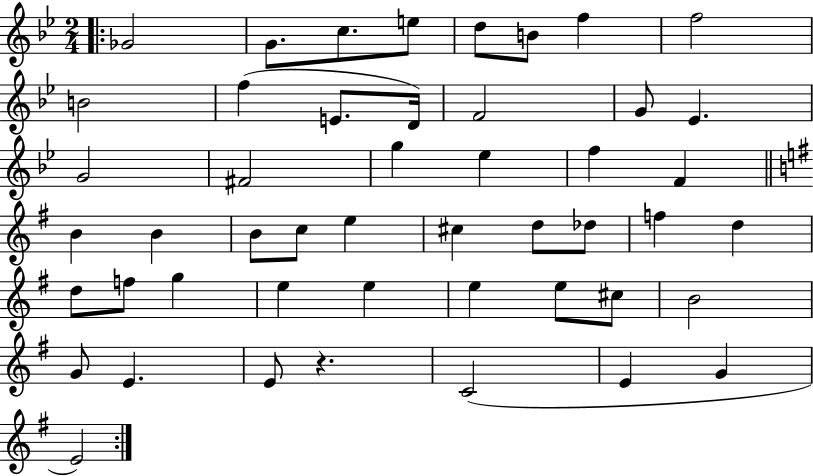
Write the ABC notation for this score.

X:1
T:
M:2/4
L:1/8
K:Bb
|: _G4 | G3/2 c3/2 =e | d =B f2 | f4 |
=B4 | (f2 =E3/2 D/2) | F4 | G E3 |
G4 | ^F4 | g2 e2 | f2 F2 ||
K:G
B2 B2 | B c e2 | ^c2 d _d | =f2 d2 |
d =f g2 | e2 e2 | e2 e ^c | B4 |
G E3 | E z3 | (C4 | E2 G2 |
E4) :|